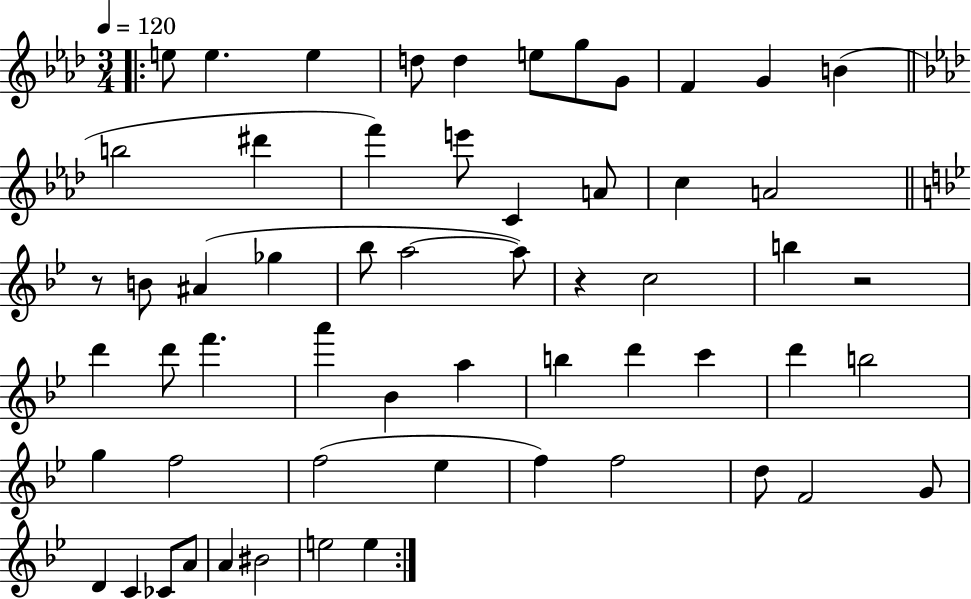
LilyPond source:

{
  \clef treble
  \numericTimeSignature
  \time 3/4
  \key aes \major
  \tempo 4 = 120
  \repeat volta 2 { \bar ".|:" e''8 e''4. e''4 | d''8 d''4 e''8 g''8 g'8 | f'4 g'4 b'4( | \bar "||" \break \key f \minor b''2 dis'''4 | f'''4) e'''8 c'4 a'8 | c''4 a'2 | \bar "||" \break \key g \minor r8 b'8 ais'4( ges''4 | bes''8 a''2~ a''8) | r4 c''2 | b''4 r2 | \break d'''4 d'''8 f'''4. | a'''4 bes'4 a''4 | b''4 d'''4 c'''4 | d'''4 b''2 | \break g''4 f''2 | f''2( ees''4 | f''4) f''2 | d''8 f'2 g'8 | \break d'4 c'4 ces'8 a'8 | a'4 bis'2 | e''2 e''4 | }
}